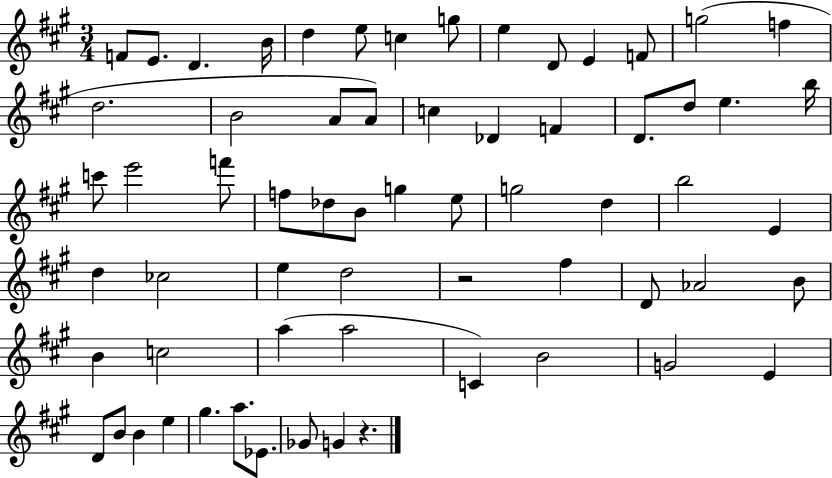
F4/e E4/e. D4/q. B4/s D5/q E5/e C5/q G5/e E5/q D4/e E4/q F4/e G5/h F5/q D5/h. B4/h A4/e A4/e C5/q Db4/q F4/q D4/e. D5/e E5/q. B5/s C6/e E6/h F6/e F5/e Db5/e B4/e G5/q E5/e G5/h D5/q B5/h E4/q D5/q Cb5/h E5/q D5/h R/h F#5/q D4/e Ab4/h B4/e B4/q C5/h A5/q A5/h C4/q B4/h G4/h E4/q D4/e B4/e B4/q E5/q G#5/q. A5/e. Eb4/e. Gb4/e G4/q R/q.